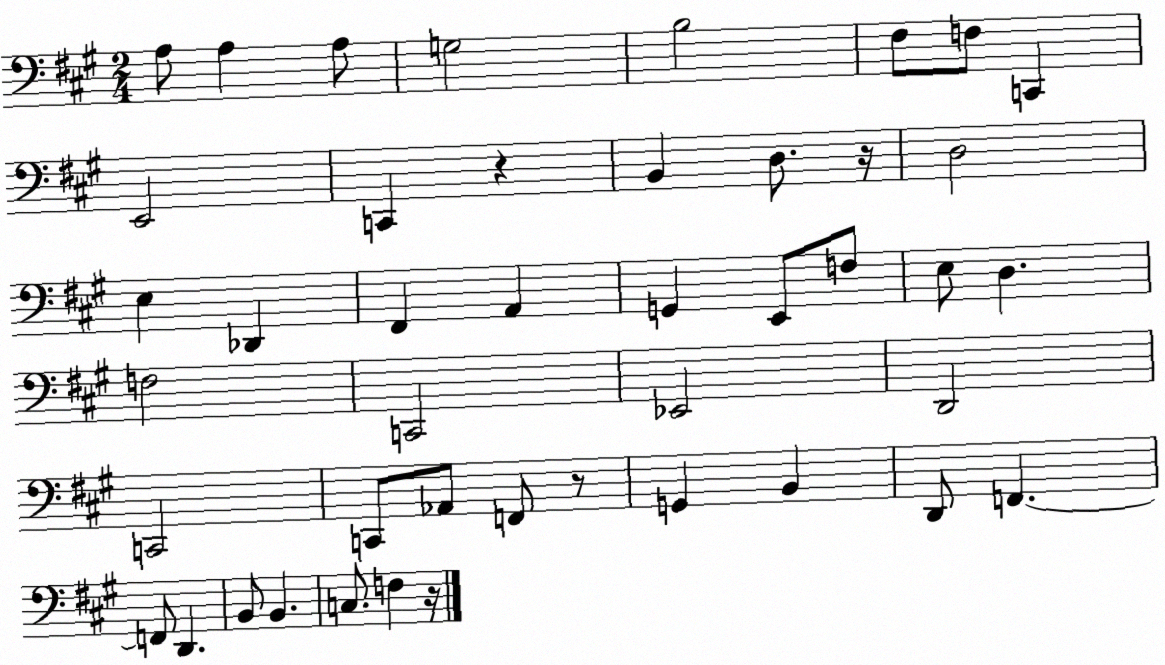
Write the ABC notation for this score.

X:1
T:
M:2/4
L:1/8
K:A clef=bass
A, A,2 A, | =G,4 | B,4 | F, =F, =C,,2 |
E,,4 | =C,,2 z2 | B,,2 D,3/2 z/2 | D,4 |
E,2 _D,,2 | F,,2 A,,2 | =G,,2 E,, =F, | E, D,3 |
=F,4 | =C,,4 | _E,,4 | D,,4 |
=C,,4 | =C,, _A,, =F,, z | =G,,2 B,,2 | D,, =F,,3- |
=F,, D,,3 | B,, B,,3 | =C,3/2 =F,2 z/2 |]